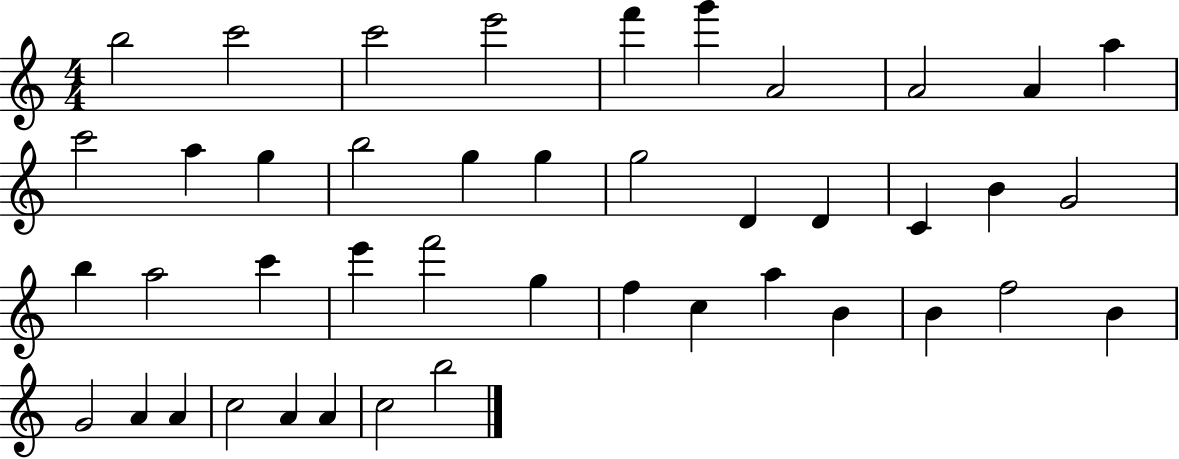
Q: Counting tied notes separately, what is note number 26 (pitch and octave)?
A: E6